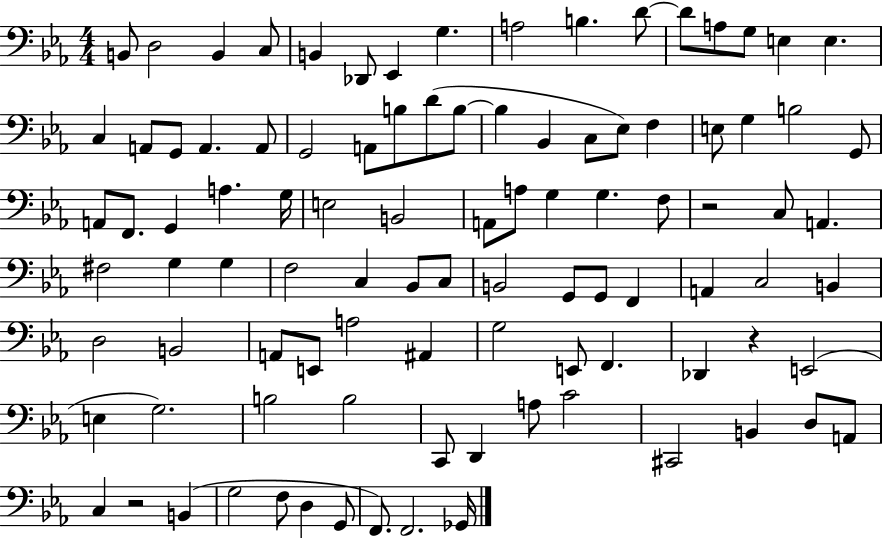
X:1
T:
M:4/4
L:1/8
K:Eb clef=bass
=B,, D,4 =B,,2 C, | =B,,2 _D,, E,,2 G,3 | =A,4 =B,3 D- | D =A, G, =E,2 =E,3 |
C,2 =A,, G,, =A,,3 =A,, | G,,4 =A,, =B, (D =B,- | =B,2 _B,,2 C, E,) F,2 | =E, G,2 =B,4 G,, |
=A,, F,,3/2 G,,2 =A,3 G,/2 | =E,4 =B,,4 | =A,, =A, G,2 G,3 F, | z4 C, =A,,3 |
^F,4 G,2 G,2 | F,4 C,2 B,, C, | =B,,4 G,, G,, F,,2 | =A,,2 C,4 =B,,2 |
D,4 =B,,4 | =A,, =E,, =A,4 ^A,,2 | G,4 =E,, F,,3 | _D,,2 z2 (=E,,4 |
=E,2 G,6) | =B,4 =B,4 | C,, D,,2 =A, C4 | ^C,,4 =B,,2 D, =A,, |
C,2 z4 (=B,,2 | G,4 F, D,2 G,, | F,,3/2) F,,6 _G,,/2 |]